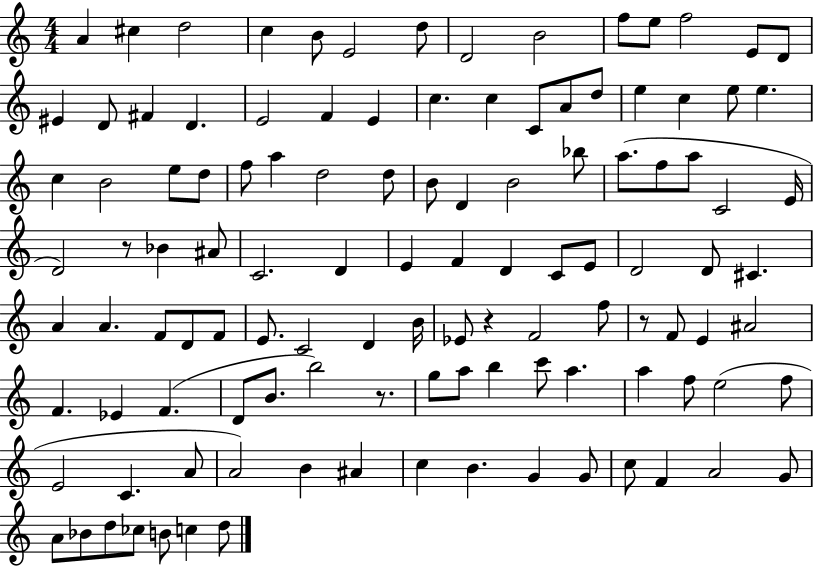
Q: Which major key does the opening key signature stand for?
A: C major